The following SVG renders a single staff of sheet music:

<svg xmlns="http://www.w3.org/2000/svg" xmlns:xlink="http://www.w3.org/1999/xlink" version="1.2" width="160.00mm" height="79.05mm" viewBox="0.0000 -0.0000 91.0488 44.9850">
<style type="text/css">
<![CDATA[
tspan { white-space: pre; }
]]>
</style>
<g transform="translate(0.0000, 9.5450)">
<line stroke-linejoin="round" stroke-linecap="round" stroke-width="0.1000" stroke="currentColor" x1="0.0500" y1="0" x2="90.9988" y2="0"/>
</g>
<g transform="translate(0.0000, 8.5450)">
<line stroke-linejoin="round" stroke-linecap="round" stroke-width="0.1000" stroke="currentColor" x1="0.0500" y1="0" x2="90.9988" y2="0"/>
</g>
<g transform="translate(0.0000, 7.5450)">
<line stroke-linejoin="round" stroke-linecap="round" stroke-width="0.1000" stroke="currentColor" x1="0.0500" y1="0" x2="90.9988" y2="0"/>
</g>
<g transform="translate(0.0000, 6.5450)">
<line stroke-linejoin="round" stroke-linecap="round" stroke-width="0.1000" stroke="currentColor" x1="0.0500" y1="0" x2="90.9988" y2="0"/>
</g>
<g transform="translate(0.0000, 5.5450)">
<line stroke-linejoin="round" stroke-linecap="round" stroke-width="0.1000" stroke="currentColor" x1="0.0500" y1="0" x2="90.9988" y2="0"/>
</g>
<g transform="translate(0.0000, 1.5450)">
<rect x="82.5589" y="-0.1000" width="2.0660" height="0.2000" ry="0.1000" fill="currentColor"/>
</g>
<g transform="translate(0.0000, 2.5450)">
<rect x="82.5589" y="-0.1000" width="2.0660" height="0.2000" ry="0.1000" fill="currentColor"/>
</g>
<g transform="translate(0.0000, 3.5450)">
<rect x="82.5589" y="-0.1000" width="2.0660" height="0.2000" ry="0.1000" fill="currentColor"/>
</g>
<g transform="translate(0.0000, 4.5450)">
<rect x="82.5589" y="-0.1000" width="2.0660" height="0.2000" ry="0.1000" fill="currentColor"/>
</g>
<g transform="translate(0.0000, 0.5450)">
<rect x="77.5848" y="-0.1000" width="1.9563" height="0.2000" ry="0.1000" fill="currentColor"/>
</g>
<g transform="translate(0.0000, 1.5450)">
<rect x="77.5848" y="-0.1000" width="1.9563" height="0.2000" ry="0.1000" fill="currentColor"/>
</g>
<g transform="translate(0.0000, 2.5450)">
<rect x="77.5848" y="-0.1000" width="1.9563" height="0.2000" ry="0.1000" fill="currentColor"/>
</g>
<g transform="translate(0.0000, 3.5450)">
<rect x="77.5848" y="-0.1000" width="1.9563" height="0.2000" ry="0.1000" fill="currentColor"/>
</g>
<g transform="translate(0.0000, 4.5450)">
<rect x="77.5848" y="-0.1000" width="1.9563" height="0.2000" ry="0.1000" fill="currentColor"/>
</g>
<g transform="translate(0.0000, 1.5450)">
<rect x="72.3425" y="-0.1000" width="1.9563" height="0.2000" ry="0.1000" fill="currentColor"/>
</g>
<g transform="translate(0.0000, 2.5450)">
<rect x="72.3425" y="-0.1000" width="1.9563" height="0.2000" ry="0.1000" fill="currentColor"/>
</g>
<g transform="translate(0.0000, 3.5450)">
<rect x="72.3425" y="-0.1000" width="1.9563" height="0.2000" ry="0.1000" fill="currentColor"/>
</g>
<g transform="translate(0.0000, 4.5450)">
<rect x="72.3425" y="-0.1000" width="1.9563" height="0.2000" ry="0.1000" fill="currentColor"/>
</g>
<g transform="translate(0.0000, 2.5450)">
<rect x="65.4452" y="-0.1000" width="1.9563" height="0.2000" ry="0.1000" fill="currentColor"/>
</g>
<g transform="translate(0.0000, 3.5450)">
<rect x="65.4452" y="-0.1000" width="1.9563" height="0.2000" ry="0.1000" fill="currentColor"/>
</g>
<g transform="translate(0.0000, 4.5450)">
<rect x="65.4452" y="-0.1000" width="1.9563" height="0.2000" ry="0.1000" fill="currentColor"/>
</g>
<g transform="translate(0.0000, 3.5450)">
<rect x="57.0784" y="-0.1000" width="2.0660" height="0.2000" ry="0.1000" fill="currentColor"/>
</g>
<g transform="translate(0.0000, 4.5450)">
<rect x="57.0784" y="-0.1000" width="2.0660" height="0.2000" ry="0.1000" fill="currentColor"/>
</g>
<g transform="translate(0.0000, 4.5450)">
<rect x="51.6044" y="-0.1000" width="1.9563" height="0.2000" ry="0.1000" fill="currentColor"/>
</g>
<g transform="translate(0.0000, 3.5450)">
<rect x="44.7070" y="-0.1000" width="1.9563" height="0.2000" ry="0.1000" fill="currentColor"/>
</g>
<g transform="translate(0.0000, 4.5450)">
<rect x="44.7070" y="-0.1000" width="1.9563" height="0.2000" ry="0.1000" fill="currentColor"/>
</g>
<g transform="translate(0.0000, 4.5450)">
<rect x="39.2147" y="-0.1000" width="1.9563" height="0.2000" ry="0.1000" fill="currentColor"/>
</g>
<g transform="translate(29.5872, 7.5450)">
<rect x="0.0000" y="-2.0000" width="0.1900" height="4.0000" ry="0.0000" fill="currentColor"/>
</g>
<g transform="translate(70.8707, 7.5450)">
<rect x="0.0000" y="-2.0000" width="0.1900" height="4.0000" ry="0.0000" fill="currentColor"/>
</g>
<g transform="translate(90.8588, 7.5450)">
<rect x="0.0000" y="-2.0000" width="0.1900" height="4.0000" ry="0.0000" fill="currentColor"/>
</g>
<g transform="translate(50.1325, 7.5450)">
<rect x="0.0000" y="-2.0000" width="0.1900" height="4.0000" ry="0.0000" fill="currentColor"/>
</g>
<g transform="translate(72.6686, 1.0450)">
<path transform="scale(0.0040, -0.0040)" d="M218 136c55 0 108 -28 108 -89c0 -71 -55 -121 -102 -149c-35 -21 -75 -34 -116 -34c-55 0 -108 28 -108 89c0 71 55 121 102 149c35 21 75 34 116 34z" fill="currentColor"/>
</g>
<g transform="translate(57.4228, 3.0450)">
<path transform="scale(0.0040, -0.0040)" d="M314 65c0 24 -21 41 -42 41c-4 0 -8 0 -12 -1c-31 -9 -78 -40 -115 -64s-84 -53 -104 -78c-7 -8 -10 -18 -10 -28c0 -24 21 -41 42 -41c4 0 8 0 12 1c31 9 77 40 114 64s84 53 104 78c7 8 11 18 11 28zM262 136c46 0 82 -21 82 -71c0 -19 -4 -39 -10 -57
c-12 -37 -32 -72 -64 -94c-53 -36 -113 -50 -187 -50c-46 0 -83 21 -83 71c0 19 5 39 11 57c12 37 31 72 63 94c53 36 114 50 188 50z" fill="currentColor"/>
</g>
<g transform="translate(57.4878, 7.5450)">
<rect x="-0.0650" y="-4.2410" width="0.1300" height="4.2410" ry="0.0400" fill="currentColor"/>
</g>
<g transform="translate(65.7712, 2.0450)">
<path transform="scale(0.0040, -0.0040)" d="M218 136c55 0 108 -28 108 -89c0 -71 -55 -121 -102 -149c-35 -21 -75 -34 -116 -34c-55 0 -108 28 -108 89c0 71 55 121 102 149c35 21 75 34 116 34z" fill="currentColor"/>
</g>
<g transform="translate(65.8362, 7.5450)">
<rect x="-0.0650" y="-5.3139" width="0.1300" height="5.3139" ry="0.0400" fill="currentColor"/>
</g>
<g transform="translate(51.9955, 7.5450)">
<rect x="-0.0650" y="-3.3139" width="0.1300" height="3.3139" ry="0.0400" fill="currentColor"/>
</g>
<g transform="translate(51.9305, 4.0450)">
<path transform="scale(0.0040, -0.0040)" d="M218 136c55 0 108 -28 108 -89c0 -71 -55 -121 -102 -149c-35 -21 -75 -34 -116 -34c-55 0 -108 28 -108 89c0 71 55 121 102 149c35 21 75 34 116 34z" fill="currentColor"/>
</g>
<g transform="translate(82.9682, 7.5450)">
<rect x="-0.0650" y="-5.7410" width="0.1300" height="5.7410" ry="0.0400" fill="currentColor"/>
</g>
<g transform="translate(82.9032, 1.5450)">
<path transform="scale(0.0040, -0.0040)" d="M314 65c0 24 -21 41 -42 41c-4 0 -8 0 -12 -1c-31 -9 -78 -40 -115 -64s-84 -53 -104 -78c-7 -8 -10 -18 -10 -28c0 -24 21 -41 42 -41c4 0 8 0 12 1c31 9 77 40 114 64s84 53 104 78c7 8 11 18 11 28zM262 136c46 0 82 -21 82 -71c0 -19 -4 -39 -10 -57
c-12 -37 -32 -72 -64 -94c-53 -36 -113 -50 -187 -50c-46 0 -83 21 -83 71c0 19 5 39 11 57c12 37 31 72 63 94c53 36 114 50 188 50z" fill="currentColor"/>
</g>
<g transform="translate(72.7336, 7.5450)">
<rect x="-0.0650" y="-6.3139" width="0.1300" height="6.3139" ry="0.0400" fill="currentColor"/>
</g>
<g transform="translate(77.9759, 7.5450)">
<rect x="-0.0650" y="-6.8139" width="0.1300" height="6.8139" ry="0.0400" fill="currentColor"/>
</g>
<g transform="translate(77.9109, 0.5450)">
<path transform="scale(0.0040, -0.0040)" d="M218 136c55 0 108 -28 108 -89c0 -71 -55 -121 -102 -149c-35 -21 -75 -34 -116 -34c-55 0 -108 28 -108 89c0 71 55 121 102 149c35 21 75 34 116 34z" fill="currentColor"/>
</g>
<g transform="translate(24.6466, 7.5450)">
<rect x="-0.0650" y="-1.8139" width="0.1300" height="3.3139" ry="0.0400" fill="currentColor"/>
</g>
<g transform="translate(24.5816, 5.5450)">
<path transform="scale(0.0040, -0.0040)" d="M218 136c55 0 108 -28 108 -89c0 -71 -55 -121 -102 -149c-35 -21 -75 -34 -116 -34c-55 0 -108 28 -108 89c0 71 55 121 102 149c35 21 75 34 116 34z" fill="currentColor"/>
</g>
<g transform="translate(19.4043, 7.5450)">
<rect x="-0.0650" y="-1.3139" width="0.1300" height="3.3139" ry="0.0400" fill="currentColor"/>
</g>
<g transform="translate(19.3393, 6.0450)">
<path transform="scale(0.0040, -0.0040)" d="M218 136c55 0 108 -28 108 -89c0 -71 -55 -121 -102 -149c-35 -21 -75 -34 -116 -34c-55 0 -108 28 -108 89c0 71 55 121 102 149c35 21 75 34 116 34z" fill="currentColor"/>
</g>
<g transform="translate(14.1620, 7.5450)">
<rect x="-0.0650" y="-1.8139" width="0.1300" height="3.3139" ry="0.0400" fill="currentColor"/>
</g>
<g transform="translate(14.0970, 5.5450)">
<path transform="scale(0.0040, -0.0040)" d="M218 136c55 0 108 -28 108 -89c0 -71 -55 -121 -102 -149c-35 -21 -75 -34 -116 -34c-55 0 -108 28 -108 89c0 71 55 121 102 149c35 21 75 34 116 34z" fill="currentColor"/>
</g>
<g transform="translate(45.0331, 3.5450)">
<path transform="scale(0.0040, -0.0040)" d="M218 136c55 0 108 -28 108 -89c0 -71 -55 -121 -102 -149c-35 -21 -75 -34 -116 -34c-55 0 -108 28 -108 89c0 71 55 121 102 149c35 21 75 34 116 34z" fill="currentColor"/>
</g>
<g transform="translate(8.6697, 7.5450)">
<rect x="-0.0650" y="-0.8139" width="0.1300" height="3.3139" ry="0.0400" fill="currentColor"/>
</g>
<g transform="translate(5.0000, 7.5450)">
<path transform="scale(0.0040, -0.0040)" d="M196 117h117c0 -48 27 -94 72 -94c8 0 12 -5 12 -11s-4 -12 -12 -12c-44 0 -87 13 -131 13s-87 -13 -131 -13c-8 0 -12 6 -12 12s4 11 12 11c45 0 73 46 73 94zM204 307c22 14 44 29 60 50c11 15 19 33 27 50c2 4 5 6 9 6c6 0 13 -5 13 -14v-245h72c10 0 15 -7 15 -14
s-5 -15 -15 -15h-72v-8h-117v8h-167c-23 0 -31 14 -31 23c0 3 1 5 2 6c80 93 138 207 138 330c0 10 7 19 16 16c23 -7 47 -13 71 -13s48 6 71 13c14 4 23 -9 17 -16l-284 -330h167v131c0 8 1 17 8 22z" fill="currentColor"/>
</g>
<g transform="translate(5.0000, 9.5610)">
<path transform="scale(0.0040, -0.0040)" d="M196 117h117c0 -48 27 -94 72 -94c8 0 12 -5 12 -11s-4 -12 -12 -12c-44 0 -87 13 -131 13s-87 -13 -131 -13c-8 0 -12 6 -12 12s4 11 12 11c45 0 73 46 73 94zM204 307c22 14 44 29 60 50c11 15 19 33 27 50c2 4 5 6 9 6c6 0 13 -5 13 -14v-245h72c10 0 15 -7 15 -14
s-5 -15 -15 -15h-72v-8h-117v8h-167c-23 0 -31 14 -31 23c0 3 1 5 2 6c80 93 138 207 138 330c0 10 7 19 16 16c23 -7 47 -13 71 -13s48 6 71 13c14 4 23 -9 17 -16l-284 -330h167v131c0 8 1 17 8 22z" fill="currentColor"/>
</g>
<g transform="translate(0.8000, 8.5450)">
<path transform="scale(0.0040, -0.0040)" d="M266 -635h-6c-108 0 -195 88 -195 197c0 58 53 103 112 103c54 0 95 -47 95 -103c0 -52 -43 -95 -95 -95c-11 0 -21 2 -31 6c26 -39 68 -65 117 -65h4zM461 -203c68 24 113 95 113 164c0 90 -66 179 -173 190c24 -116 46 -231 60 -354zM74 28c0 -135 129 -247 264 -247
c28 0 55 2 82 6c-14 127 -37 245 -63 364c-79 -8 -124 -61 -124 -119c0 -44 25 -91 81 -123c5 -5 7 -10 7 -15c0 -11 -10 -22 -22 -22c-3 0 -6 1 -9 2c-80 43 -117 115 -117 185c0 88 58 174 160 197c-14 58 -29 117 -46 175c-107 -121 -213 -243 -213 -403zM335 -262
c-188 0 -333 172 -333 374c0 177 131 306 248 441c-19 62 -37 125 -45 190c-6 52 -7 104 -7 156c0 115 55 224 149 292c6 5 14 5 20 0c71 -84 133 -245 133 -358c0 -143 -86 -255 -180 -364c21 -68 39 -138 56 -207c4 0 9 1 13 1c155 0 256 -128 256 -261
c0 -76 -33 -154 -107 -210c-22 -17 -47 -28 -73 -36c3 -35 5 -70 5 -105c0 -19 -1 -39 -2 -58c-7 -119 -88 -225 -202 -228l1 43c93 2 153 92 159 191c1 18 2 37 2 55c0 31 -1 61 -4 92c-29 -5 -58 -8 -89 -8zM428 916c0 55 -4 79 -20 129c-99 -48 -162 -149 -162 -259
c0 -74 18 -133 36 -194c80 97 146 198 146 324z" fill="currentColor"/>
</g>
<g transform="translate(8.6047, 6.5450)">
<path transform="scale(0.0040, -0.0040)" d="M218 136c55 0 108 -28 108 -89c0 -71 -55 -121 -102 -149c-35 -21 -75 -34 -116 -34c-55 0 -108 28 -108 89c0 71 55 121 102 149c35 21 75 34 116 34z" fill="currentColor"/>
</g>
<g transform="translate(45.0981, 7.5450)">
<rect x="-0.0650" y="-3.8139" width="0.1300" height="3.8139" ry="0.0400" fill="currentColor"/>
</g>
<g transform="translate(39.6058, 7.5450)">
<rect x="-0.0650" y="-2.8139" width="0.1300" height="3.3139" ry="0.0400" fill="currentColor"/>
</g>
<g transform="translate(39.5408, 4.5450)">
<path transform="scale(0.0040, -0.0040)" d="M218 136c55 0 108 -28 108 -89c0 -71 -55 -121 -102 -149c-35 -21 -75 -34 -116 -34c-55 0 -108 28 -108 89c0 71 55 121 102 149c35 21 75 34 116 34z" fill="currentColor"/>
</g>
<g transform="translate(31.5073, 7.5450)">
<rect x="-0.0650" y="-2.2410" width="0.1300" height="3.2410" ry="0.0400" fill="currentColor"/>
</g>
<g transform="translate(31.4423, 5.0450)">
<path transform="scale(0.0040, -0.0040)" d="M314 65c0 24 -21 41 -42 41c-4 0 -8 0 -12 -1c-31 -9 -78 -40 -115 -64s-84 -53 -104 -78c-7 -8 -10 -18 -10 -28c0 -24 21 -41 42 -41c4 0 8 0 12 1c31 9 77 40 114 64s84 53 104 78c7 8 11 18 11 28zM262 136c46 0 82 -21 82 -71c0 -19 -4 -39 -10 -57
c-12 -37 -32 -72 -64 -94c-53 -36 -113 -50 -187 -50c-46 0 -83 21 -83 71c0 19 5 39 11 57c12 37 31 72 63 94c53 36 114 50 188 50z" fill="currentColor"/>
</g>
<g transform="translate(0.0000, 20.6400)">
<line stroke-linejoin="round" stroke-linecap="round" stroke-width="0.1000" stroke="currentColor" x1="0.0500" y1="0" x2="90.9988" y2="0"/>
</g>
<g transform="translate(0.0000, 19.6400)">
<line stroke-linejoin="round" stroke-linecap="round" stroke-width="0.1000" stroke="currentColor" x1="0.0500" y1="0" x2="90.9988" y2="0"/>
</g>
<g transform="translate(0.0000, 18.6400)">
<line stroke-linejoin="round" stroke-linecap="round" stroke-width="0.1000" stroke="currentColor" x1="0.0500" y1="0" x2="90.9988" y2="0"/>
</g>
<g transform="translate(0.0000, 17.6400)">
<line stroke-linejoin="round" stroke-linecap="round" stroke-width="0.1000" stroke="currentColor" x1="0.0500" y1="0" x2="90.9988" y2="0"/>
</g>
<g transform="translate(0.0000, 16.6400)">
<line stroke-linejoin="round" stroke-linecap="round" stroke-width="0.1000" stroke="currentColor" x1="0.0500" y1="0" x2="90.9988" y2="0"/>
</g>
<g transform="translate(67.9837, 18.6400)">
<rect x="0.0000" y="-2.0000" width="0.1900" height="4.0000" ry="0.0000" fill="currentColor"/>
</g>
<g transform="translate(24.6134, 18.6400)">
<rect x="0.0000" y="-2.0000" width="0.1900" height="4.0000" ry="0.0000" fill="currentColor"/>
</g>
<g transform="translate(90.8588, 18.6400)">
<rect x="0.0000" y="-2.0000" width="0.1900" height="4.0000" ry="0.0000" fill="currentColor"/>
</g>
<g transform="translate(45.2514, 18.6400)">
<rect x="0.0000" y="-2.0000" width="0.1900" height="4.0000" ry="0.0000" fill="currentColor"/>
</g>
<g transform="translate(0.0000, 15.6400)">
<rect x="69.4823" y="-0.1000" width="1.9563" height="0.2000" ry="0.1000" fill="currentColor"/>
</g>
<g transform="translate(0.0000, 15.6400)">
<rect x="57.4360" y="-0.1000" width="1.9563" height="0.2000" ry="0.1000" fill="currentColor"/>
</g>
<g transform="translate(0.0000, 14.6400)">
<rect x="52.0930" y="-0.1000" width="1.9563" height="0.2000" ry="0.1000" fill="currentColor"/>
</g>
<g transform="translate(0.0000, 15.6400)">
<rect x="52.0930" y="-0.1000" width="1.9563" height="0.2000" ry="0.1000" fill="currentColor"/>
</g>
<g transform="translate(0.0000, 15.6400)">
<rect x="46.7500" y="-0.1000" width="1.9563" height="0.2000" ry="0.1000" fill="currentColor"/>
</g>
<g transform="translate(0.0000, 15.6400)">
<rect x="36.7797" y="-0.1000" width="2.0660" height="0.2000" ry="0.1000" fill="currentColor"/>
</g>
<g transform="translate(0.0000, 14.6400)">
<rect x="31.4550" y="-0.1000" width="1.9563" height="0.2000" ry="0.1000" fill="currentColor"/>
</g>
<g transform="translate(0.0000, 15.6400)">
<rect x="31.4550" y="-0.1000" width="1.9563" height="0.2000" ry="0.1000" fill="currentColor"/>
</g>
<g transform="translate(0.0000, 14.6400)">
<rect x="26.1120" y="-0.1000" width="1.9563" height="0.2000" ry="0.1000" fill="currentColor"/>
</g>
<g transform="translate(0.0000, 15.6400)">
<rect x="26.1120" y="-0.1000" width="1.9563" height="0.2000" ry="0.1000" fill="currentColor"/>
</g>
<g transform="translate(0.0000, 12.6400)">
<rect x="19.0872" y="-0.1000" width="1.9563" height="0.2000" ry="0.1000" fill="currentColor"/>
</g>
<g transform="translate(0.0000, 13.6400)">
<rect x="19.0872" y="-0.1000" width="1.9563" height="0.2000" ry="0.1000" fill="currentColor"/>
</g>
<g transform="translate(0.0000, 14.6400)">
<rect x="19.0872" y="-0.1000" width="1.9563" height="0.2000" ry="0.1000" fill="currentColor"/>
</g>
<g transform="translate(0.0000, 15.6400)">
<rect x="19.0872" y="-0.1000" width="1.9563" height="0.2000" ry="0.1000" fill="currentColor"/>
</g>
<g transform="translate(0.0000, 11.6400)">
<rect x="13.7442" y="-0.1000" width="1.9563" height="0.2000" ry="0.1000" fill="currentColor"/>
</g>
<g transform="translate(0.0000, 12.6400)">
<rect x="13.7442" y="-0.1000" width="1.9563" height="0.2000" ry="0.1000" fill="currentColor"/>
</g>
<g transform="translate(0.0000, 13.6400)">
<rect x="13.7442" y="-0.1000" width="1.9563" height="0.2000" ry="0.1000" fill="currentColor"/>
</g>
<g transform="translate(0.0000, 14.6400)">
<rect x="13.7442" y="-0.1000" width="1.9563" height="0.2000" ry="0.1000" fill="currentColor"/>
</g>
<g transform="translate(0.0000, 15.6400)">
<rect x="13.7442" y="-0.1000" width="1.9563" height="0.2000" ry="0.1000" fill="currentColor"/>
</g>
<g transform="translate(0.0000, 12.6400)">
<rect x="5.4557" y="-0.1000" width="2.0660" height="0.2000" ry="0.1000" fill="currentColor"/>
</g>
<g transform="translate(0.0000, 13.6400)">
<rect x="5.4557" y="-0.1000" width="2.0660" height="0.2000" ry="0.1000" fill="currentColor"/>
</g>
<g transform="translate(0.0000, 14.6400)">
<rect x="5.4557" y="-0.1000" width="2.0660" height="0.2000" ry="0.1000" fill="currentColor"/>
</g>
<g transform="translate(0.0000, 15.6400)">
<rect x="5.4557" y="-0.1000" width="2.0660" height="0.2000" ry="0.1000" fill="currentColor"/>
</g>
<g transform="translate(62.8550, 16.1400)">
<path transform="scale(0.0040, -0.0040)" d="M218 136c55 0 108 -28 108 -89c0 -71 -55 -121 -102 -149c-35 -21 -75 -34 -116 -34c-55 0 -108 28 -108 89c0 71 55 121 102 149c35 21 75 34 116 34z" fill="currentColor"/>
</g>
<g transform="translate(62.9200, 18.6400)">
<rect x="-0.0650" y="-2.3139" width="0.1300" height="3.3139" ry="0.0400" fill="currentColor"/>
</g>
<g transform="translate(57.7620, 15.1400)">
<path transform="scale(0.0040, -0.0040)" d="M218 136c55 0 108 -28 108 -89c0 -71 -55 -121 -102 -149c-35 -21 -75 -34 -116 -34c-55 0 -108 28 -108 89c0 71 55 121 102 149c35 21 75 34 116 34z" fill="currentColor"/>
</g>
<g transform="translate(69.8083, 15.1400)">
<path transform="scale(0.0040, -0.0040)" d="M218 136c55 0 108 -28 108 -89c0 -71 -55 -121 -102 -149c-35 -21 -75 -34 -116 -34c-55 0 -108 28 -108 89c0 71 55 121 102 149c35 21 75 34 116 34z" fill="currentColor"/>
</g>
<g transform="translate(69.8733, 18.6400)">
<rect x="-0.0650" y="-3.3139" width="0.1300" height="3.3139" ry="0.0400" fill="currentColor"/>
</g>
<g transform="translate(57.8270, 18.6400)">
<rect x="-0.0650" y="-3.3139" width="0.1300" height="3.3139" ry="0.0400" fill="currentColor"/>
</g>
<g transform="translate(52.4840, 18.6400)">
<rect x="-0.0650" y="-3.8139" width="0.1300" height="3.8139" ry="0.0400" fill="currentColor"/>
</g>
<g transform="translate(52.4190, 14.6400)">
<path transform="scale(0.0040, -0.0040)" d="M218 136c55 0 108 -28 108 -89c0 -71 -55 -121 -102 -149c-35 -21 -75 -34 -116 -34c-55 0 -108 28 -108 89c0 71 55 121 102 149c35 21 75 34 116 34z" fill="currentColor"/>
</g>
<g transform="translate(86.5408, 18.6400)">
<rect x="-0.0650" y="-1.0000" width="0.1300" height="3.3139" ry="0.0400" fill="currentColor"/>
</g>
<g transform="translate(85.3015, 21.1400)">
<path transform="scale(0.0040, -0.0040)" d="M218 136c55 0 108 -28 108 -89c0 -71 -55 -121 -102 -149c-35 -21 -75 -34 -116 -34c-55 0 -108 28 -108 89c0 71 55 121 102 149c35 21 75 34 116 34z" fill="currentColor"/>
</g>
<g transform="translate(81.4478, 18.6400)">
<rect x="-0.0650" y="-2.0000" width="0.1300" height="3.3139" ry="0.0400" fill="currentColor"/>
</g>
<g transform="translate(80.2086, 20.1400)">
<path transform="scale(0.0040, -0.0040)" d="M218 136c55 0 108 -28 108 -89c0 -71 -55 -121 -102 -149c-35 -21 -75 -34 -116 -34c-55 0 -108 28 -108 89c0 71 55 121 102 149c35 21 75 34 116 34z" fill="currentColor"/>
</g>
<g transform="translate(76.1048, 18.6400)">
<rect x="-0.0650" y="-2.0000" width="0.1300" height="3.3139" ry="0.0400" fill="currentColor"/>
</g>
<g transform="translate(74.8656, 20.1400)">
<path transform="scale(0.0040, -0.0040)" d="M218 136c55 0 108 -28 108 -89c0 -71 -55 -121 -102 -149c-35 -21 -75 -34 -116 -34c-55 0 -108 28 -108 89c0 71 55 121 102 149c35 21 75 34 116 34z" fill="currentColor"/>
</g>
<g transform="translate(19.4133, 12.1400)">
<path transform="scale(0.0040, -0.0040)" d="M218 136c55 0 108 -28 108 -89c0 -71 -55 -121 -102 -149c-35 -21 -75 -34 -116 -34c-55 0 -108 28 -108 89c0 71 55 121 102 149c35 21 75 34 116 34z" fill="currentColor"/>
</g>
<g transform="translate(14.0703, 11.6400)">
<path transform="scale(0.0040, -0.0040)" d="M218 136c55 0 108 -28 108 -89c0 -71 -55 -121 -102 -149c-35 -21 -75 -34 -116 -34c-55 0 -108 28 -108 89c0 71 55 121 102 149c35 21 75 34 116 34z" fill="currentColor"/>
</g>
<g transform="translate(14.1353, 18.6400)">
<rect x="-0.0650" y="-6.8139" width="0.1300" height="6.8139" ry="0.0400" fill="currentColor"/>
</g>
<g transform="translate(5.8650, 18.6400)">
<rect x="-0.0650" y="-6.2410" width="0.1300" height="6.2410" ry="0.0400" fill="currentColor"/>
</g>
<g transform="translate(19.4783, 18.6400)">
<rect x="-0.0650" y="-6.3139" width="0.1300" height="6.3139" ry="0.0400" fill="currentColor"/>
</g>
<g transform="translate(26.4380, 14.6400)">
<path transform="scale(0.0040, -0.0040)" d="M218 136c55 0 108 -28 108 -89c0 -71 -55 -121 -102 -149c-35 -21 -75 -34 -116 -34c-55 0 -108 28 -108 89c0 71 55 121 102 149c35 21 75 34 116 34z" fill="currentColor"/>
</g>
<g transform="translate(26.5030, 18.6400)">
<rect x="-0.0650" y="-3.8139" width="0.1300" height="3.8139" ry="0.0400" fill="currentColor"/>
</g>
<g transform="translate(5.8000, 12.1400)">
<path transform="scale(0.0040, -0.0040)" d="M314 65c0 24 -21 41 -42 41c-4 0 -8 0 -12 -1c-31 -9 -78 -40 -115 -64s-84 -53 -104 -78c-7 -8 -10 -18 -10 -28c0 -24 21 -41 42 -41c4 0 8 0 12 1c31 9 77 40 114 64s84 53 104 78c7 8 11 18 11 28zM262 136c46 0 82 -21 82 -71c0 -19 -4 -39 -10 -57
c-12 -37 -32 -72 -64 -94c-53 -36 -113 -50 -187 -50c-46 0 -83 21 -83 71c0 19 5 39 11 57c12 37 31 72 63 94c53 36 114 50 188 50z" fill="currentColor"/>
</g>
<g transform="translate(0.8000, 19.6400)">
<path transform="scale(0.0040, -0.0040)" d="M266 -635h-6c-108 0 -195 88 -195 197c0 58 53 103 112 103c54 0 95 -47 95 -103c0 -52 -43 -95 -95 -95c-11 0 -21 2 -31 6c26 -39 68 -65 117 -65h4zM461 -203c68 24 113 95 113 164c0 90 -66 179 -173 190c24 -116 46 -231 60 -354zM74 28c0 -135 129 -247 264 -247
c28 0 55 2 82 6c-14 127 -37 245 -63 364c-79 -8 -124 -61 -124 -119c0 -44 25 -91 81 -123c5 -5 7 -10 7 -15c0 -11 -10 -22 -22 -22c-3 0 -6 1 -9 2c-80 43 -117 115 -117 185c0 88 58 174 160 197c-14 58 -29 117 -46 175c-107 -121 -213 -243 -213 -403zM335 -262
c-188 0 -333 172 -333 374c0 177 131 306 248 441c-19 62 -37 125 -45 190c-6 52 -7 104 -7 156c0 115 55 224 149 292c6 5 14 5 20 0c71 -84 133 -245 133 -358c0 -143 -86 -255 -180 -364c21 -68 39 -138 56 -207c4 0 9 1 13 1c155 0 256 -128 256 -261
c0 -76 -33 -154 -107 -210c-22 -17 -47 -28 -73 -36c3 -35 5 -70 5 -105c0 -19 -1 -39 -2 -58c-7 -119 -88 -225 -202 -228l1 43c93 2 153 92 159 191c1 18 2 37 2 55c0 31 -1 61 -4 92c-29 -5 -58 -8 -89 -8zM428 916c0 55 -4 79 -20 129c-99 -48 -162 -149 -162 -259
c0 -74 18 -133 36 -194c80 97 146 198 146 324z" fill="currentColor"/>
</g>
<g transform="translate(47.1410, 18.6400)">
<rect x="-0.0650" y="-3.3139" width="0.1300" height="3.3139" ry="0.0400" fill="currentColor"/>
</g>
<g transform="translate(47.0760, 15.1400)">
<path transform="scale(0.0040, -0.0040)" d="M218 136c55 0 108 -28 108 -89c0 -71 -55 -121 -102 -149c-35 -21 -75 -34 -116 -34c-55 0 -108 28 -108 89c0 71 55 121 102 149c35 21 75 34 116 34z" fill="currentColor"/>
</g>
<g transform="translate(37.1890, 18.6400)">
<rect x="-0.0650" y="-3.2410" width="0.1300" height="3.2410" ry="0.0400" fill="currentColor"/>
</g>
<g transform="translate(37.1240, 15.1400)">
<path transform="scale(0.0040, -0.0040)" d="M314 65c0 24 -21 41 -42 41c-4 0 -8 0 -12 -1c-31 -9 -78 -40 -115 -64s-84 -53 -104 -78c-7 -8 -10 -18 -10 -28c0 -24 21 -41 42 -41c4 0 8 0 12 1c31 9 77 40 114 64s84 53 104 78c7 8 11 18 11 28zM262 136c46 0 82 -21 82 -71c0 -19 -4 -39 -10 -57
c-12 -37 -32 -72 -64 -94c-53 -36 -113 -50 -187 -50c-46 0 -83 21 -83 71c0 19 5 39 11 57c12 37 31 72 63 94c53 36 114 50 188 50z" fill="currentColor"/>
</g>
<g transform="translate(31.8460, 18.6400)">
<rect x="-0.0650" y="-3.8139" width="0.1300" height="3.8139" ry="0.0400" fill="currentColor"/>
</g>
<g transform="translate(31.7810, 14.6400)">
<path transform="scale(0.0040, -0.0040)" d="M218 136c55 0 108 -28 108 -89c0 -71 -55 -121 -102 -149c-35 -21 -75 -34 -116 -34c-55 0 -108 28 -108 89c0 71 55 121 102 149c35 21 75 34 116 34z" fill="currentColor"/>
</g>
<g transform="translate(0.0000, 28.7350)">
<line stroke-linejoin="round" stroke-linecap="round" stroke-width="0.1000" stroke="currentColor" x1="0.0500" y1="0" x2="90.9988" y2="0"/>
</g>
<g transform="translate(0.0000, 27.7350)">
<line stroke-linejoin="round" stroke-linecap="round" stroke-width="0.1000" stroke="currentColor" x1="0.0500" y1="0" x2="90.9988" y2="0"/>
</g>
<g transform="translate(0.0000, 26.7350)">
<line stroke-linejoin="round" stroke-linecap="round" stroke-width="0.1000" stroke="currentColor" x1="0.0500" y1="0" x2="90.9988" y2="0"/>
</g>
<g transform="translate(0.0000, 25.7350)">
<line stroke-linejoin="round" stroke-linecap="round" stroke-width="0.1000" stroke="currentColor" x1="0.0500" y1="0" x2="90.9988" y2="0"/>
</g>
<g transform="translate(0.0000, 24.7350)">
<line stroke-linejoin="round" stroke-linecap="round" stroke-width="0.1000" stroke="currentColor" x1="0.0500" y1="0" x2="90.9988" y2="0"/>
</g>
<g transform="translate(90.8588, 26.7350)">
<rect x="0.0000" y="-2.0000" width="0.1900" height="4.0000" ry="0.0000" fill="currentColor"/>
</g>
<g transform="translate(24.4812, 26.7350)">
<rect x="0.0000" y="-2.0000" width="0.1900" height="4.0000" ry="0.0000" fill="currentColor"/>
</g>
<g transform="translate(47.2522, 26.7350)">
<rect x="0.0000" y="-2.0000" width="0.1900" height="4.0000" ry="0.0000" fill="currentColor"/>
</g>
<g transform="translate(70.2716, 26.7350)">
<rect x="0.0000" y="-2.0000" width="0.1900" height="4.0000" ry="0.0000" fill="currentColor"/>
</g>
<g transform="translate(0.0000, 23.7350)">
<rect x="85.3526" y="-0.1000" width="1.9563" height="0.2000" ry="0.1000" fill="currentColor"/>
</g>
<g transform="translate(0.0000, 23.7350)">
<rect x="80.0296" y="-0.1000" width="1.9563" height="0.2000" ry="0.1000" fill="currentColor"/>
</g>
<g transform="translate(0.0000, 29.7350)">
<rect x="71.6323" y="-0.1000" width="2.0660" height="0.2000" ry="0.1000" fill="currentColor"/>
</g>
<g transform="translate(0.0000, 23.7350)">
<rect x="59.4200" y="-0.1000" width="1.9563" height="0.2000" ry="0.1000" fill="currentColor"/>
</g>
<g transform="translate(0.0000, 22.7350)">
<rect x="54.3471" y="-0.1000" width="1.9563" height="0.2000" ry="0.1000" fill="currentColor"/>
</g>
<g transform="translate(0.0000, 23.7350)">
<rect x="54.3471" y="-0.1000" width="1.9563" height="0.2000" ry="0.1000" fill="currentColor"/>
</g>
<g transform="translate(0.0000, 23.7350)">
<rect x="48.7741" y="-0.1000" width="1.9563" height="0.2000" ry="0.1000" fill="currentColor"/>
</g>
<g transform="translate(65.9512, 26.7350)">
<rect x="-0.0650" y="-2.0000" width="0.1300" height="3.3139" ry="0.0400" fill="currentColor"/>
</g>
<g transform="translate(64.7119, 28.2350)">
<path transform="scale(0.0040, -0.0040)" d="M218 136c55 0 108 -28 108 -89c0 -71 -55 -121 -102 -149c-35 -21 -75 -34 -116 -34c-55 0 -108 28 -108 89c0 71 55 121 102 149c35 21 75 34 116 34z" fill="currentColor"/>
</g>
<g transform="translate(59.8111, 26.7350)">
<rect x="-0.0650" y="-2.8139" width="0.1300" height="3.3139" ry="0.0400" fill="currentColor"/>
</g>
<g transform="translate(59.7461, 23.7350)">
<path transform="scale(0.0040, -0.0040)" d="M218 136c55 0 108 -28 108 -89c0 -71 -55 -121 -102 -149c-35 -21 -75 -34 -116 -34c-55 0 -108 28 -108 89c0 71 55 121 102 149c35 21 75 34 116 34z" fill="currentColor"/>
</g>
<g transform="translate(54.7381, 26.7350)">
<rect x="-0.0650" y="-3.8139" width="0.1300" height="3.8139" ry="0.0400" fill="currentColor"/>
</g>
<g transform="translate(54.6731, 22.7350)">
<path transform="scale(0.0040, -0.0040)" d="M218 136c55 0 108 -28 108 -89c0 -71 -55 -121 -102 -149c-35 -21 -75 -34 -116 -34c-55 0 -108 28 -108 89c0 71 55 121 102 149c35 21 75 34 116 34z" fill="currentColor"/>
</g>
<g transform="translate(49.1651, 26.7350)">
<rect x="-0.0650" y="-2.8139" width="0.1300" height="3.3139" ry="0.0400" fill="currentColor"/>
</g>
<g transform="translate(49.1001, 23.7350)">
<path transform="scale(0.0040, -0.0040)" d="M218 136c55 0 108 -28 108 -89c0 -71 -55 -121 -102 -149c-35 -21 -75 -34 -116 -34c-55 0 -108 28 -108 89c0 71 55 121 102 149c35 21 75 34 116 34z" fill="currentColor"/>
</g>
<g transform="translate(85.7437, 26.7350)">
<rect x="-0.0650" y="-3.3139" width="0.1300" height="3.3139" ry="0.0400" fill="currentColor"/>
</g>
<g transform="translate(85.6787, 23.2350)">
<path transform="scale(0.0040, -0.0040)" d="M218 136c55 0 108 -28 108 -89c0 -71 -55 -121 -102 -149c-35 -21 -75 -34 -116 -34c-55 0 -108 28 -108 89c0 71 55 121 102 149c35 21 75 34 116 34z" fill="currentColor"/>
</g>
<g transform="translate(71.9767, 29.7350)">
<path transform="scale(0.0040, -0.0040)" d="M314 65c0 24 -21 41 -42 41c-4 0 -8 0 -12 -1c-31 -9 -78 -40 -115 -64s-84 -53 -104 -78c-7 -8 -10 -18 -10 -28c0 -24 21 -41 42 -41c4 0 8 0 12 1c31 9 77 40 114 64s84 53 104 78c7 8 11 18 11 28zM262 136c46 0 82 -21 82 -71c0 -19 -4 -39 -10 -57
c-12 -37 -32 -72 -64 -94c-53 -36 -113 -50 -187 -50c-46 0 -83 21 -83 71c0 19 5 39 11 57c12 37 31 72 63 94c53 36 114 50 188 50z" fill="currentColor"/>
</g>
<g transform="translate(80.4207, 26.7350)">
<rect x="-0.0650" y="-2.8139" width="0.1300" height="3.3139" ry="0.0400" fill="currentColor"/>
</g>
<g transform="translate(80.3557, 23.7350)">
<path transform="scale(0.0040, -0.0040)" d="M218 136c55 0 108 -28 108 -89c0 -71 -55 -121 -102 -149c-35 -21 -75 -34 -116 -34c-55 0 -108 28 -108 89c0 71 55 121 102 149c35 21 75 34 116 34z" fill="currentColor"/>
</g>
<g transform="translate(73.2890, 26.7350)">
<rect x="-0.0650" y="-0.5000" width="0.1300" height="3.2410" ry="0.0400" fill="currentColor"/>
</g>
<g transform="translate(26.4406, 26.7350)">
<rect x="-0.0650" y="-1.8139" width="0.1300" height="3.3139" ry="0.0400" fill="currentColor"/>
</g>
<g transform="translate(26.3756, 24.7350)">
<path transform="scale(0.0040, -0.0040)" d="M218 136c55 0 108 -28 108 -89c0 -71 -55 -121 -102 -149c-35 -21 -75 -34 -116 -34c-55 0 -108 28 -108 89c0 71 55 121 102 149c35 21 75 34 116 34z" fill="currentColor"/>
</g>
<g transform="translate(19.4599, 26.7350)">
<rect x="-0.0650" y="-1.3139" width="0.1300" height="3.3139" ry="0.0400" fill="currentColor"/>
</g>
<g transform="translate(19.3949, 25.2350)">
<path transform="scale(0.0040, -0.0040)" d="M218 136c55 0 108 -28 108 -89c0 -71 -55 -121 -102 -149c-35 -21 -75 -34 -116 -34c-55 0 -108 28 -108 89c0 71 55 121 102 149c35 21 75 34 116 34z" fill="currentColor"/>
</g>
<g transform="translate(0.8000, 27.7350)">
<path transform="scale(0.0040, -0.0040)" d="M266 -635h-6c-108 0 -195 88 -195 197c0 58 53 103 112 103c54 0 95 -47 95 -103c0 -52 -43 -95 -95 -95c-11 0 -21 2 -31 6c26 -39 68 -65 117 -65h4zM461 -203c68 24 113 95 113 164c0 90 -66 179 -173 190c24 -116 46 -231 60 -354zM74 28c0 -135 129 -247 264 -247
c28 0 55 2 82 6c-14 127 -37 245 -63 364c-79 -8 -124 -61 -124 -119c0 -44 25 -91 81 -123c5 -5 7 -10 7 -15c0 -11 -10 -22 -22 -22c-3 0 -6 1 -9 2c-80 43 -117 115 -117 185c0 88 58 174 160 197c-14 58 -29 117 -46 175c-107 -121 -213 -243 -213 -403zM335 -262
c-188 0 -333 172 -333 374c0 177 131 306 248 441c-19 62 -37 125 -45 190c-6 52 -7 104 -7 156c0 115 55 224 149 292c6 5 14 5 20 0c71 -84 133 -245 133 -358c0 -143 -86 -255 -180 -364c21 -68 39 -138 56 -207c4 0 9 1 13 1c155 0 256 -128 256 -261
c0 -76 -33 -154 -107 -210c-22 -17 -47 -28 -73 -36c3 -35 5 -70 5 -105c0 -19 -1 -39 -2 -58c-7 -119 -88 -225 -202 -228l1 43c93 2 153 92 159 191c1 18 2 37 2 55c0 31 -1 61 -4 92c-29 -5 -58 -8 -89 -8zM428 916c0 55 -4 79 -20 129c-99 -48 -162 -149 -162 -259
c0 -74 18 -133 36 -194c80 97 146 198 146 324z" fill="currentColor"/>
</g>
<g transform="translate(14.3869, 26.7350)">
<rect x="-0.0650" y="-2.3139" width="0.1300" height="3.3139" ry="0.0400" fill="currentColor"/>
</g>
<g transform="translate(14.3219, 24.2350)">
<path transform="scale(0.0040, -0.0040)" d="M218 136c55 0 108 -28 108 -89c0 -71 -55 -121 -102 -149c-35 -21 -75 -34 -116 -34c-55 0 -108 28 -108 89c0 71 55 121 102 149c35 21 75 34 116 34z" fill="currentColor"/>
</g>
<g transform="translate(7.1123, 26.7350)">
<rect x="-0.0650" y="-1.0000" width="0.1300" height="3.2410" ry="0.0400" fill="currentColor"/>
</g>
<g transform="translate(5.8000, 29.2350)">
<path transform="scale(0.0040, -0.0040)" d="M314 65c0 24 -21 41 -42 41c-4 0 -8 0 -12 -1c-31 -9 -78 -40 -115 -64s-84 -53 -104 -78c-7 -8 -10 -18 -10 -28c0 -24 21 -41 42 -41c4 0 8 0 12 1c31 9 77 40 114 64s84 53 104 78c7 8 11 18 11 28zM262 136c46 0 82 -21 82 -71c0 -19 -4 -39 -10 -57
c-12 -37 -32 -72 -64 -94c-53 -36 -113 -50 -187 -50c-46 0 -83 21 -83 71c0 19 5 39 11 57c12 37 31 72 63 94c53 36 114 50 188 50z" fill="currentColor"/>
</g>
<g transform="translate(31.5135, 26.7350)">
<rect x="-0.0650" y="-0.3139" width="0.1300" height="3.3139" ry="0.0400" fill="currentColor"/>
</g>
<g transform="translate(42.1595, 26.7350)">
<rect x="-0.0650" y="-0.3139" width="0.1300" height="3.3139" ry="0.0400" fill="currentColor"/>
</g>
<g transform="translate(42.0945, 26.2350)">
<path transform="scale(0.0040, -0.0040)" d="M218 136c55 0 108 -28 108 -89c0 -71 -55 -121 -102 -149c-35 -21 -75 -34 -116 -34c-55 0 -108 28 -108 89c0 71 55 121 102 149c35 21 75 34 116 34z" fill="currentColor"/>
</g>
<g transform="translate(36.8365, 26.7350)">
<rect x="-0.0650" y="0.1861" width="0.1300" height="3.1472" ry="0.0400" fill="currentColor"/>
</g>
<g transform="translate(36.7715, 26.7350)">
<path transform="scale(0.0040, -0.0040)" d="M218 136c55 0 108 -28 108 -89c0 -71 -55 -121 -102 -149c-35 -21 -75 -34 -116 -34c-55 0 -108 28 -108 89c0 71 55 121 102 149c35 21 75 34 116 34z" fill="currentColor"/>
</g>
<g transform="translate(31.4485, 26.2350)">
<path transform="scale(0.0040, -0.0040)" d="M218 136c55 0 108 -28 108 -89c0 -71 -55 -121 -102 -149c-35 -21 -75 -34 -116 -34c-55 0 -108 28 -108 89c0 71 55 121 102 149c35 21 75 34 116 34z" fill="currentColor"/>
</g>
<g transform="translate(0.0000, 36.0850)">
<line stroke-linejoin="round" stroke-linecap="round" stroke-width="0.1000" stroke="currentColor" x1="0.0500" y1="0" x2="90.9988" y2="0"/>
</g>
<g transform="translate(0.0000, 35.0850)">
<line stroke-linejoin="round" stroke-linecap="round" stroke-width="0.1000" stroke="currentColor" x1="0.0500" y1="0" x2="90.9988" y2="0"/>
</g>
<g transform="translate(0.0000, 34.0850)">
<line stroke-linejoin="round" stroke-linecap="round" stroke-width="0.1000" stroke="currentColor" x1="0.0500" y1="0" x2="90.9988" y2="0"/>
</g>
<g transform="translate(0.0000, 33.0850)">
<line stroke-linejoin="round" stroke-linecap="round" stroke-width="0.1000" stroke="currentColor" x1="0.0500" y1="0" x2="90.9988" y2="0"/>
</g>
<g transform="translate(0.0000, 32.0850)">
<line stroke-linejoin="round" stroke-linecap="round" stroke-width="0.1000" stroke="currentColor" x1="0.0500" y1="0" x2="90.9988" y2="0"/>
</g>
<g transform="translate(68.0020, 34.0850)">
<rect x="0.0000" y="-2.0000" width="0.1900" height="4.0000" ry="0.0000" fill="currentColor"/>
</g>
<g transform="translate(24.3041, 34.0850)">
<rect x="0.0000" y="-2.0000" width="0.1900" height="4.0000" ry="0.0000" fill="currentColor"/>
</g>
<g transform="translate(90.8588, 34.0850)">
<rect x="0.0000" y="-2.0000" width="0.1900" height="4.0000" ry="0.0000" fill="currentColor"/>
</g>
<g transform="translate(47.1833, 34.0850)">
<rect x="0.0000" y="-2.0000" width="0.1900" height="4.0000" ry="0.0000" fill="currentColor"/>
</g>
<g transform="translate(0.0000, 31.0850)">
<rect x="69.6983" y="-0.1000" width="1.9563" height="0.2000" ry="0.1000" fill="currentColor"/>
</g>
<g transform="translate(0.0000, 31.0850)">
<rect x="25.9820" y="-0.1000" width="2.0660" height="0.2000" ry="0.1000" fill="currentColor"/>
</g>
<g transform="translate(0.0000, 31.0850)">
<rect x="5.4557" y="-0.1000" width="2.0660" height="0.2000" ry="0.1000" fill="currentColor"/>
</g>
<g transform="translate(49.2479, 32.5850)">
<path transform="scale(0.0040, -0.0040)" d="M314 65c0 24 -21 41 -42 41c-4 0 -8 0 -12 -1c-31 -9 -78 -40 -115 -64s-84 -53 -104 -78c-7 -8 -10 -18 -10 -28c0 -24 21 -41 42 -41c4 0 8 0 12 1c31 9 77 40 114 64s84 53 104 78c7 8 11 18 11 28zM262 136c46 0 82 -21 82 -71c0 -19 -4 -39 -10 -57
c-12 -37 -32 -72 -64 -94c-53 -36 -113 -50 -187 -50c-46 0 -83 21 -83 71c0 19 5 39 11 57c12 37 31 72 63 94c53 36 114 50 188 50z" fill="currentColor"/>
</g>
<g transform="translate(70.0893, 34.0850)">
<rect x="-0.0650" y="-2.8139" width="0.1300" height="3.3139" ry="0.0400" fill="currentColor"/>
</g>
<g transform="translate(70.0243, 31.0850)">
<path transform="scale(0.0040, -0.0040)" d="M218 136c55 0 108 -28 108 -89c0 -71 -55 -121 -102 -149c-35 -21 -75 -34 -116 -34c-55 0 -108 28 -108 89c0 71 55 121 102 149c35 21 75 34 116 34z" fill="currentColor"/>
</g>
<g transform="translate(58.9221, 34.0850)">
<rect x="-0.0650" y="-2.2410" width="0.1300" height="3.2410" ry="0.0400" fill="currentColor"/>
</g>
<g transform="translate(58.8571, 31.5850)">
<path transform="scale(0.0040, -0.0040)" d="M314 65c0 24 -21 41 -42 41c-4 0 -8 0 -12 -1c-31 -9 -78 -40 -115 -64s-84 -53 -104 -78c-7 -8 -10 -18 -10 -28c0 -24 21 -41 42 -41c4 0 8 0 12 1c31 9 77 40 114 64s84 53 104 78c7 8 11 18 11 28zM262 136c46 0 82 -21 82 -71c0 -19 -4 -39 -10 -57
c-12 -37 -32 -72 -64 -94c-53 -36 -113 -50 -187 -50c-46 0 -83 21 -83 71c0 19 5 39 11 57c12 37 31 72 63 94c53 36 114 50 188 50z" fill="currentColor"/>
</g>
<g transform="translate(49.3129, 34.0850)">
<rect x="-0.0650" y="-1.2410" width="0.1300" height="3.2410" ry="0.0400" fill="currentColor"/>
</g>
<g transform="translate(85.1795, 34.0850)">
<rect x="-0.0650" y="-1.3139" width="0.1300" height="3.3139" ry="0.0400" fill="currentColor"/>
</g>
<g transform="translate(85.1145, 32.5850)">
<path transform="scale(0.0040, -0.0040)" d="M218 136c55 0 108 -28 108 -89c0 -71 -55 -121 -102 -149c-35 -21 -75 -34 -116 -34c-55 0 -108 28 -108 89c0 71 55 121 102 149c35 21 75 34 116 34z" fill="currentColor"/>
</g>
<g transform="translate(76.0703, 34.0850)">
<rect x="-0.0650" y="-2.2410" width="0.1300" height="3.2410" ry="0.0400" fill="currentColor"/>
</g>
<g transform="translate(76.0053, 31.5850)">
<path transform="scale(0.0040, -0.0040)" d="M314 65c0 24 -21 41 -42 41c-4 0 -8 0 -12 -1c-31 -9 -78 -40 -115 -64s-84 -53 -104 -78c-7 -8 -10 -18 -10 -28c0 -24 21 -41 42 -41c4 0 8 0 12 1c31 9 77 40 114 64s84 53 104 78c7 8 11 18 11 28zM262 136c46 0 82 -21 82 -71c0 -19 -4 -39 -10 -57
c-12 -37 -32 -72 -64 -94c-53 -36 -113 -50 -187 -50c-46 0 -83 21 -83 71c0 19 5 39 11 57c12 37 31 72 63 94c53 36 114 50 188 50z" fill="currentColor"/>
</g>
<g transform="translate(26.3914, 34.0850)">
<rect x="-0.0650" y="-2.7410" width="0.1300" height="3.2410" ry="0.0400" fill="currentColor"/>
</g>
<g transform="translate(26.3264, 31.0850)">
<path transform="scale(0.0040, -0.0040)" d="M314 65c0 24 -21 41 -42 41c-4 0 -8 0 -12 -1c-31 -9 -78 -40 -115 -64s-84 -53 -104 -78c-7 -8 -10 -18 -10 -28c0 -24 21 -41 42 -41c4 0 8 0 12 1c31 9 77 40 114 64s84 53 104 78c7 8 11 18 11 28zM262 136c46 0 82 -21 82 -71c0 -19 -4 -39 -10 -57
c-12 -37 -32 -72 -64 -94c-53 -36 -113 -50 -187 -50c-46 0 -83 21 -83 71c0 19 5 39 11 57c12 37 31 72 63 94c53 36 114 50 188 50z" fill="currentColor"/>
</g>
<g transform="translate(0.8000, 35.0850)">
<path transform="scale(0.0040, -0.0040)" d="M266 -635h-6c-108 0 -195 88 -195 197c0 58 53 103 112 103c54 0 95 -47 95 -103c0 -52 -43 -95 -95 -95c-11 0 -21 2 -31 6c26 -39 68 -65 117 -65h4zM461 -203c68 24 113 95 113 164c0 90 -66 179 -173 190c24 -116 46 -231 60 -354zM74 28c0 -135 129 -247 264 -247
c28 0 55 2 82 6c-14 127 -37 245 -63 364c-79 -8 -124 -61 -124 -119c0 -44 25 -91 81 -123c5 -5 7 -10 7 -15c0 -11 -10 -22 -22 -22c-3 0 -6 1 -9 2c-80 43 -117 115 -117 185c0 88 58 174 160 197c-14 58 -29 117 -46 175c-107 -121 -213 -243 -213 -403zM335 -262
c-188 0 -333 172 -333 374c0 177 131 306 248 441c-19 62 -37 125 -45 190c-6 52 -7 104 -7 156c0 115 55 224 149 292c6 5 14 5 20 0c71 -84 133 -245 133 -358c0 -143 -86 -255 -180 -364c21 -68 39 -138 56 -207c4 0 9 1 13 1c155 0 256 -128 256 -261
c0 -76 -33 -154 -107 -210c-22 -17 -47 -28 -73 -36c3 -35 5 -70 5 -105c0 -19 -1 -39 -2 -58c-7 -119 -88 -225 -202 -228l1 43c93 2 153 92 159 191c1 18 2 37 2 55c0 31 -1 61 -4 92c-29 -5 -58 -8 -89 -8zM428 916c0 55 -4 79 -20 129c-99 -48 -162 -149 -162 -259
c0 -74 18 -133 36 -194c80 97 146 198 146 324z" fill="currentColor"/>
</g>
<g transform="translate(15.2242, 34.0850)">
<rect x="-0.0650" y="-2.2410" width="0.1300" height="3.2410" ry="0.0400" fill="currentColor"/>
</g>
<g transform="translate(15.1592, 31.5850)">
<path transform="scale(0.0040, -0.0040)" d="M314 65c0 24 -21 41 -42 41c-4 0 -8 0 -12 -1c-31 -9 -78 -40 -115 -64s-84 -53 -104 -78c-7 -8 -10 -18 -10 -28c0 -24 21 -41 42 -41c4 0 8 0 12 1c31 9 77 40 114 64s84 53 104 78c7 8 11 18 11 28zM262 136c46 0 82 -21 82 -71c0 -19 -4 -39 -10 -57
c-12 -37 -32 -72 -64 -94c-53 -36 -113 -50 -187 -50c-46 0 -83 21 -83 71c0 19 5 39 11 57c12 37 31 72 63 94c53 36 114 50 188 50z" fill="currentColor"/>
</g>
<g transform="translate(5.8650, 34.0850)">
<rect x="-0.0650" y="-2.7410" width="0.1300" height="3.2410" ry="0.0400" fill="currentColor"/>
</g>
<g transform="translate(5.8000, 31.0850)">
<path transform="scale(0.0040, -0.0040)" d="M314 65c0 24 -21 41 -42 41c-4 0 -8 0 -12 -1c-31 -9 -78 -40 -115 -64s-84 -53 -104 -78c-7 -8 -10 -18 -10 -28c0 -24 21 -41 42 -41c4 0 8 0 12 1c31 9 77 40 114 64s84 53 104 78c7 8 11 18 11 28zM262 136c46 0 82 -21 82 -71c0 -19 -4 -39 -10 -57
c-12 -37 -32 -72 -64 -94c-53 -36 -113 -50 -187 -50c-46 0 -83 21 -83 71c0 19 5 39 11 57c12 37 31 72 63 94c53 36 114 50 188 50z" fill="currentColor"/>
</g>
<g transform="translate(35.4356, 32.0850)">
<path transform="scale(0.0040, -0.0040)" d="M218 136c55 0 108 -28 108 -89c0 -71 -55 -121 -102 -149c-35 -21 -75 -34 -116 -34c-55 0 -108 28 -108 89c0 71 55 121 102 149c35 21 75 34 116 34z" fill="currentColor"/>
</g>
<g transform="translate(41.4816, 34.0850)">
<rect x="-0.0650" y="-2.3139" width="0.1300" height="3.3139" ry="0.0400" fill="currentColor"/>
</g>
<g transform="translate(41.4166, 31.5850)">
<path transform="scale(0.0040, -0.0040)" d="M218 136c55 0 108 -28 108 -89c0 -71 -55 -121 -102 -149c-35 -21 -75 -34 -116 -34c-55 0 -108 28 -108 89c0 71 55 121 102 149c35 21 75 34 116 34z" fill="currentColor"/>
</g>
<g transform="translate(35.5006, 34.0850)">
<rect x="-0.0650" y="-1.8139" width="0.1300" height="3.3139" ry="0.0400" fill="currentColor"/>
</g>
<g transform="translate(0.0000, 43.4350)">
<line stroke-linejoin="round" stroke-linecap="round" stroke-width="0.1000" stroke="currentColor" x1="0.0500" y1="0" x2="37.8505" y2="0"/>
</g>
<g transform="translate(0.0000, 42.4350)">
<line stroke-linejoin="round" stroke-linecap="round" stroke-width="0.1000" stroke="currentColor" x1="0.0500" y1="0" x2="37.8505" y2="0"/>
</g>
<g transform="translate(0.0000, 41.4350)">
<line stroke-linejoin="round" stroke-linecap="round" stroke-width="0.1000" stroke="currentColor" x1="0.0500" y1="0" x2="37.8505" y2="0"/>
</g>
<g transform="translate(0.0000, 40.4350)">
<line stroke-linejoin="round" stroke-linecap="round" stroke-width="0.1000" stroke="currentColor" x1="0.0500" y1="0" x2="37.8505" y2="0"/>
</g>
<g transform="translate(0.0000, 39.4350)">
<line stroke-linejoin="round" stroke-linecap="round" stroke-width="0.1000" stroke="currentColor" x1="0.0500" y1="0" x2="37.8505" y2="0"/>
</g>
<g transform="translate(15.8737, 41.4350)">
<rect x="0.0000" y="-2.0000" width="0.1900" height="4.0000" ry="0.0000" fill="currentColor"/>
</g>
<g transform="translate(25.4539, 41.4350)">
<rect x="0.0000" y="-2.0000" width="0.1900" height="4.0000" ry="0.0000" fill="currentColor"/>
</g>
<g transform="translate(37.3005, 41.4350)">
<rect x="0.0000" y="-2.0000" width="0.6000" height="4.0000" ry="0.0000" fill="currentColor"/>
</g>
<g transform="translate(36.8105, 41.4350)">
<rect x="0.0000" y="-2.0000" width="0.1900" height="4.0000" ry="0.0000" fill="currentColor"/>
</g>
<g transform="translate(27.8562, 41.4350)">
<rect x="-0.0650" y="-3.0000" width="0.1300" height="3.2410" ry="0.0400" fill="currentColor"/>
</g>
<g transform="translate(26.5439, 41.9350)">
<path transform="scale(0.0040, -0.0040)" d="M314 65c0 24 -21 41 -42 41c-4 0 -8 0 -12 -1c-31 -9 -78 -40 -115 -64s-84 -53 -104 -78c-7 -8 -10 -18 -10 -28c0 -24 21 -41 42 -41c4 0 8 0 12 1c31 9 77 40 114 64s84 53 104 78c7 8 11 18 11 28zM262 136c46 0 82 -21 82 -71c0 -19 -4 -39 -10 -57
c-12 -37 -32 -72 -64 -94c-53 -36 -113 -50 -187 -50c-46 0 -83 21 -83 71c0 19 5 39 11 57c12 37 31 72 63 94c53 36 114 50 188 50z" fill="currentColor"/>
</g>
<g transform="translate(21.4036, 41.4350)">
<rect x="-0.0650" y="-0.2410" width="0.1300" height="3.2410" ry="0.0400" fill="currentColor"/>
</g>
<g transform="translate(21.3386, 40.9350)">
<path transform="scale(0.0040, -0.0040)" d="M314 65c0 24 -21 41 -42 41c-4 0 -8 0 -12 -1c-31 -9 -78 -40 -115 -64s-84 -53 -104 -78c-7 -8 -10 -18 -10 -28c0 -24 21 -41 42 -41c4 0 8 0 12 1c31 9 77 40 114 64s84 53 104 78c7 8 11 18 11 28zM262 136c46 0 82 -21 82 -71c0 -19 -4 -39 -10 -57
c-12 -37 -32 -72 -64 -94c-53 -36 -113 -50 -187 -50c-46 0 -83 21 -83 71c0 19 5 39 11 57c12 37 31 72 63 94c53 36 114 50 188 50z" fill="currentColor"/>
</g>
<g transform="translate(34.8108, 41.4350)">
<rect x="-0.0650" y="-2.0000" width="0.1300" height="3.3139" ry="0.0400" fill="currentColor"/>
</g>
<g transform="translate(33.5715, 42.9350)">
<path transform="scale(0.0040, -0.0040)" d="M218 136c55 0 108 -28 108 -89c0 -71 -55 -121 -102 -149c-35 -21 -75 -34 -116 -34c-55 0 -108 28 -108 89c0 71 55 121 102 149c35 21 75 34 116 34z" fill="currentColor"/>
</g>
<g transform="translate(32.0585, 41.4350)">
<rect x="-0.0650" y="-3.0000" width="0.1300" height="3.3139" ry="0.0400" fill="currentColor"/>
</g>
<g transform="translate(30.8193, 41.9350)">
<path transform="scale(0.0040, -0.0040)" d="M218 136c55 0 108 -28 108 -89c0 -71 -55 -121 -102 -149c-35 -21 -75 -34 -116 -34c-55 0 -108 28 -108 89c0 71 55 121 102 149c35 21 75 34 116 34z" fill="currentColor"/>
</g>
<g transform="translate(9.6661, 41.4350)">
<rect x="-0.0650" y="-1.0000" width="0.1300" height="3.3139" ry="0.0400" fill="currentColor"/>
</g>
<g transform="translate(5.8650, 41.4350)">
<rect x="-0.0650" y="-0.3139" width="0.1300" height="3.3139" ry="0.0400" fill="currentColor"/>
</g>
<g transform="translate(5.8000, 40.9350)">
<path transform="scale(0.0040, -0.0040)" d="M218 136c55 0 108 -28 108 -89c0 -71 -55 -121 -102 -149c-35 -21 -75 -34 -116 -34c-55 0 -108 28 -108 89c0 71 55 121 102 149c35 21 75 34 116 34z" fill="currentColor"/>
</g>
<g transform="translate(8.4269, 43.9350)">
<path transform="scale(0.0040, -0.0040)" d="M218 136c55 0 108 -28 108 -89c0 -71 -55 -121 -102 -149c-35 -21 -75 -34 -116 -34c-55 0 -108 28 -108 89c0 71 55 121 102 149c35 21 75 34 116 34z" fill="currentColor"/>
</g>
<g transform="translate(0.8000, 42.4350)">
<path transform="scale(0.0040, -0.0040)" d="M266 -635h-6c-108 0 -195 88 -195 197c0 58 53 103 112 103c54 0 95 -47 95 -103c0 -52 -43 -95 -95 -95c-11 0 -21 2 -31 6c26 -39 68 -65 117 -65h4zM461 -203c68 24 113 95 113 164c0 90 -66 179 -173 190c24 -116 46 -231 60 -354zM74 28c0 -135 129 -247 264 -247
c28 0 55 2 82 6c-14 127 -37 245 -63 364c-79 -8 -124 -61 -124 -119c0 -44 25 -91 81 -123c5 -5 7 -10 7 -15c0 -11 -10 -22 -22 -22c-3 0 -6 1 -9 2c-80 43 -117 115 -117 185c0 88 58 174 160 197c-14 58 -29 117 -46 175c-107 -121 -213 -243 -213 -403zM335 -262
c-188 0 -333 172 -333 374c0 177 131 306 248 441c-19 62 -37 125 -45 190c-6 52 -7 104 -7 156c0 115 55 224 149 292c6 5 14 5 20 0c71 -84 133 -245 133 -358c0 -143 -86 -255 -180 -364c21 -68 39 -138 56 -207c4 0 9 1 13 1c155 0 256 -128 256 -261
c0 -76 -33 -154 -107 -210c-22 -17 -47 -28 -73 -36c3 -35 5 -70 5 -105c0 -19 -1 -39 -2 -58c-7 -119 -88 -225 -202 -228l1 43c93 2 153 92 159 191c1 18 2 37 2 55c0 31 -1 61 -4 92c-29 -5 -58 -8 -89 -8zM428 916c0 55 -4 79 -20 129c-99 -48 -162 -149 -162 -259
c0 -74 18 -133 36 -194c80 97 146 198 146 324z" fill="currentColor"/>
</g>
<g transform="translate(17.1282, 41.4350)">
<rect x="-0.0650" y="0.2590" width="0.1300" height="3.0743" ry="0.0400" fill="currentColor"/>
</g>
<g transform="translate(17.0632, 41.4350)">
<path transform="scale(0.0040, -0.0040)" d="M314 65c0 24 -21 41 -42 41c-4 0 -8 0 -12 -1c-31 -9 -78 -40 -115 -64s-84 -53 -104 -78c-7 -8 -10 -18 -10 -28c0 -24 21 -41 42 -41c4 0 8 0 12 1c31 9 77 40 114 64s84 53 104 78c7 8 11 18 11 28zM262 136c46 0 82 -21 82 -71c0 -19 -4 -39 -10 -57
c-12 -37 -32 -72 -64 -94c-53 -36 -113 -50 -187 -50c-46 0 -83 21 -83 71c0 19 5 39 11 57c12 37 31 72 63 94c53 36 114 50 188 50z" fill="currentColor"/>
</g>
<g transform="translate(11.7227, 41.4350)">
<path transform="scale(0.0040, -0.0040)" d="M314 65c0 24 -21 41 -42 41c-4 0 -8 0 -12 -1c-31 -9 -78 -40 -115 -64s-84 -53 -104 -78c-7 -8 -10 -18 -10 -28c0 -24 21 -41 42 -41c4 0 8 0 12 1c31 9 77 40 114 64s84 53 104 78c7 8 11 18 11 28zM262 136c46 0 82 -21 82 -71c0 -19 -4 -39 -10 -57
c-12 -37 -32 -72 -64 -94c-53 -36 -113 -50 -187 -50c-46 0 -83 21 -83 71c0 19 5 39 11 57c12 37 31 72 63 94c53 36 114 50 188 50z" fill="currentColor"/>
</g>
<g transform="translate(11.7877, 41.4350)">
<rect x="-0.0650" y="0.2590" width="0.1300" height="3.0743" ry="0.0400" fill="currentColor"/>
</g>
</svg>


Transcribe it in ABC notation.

X:1
T:
M:4/4
L:1/8
K:C
d2 f2 e2 f2 | g4 a2 c'2 | b2 d'4 f'2 | a'2 b'2 g'4 |
a'4 b'2 a'2 | c'2 c'2 b4 | b2 c'2 b2 g2 | b2 F2 F2 D2 |
D4 g2 e2 | f2 c2 B2 c2 | a2 c'2 a2 F2 | C4 a2 b2 |
a4 g4 | a4 f2 g2 | e4 g4 | a2 g4 e2 |
c2 D2 B4 | B4 c4 | A4 A2 F2 |]